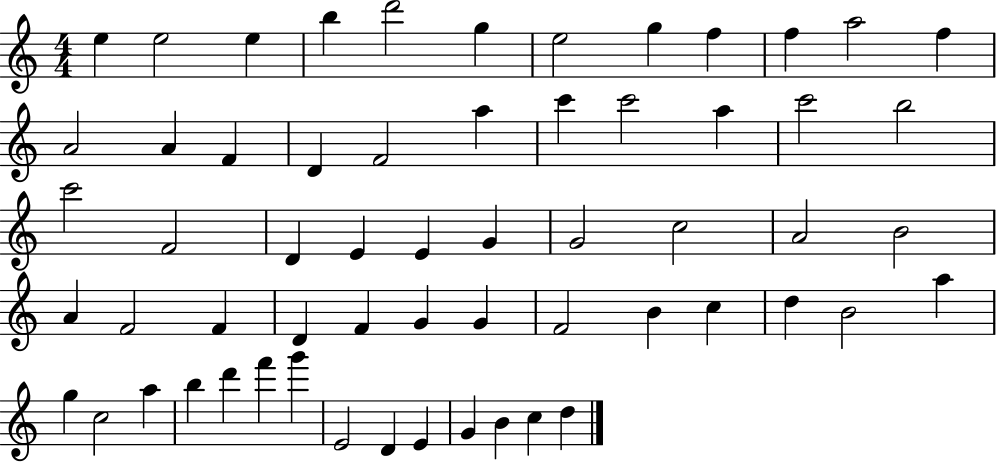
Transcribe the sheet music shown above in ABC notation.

X:1
T:
M:4/4
L:1/8
K:C
e2 e4 e2 | b2 d'4 g2 | e4 g2 f2 | f2 a4 f2 |
A4 A2 F2 | D2 F4 a2 | c'2 c'4 a2 | c'4 b4 |
c'4 F4 | D2 E2 E2 G2 | G4 c4 | A4 B4 |
A2 F4 F2 | D2 F2 G2 G2 | F4 B2 c2 | d2 B4 a2 |
g2 c4 a2 | b2 d'2 f'2 g'2 | E4 D2 E2 | G2 B2 c2 d2 |]